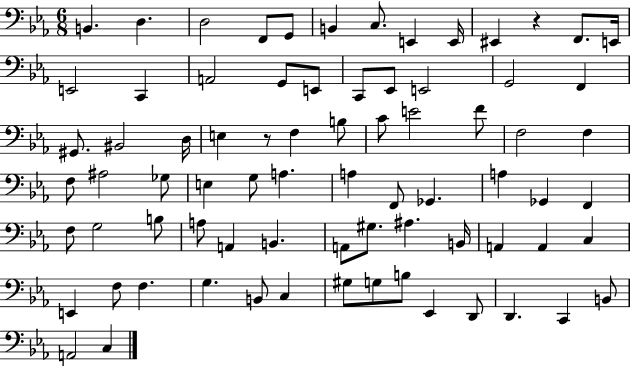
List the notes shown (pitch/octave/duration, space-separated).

B2/q. D3/q. D3/h F2/e G2/e B2/q C3/e. E2/q E2/s E#2/q R/q F2/e. E2/s E2/h C2/q A2/h G2/e E2/e C2/e Eb2/e E2/h G2/h F2/q G#2/e. B#2/h D3/s E3/q R/e F3/q B3/e C4/e E4/h F4/e F3/h F3/q F3/e A#3/h Gb3/e E3/q G3/e A3/q. A3/q F2/e Gb2/q. A3/q Gb2/q F2/q F3/e G3/h B3/e A3/e A2/q B2/q. A2/e G#3/e. A#3/q. B2/s A2/q A2/q C3/q E2/q F3/e F3/q. G3/q. B2/e C3/q G#3/e G3/e B3/e Eb2/q D2/e D2/q. C2/q B2/e A2/h C3/q